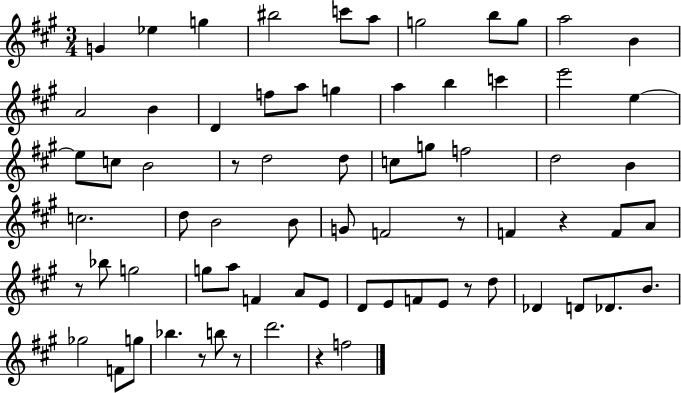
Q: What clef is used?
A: treble